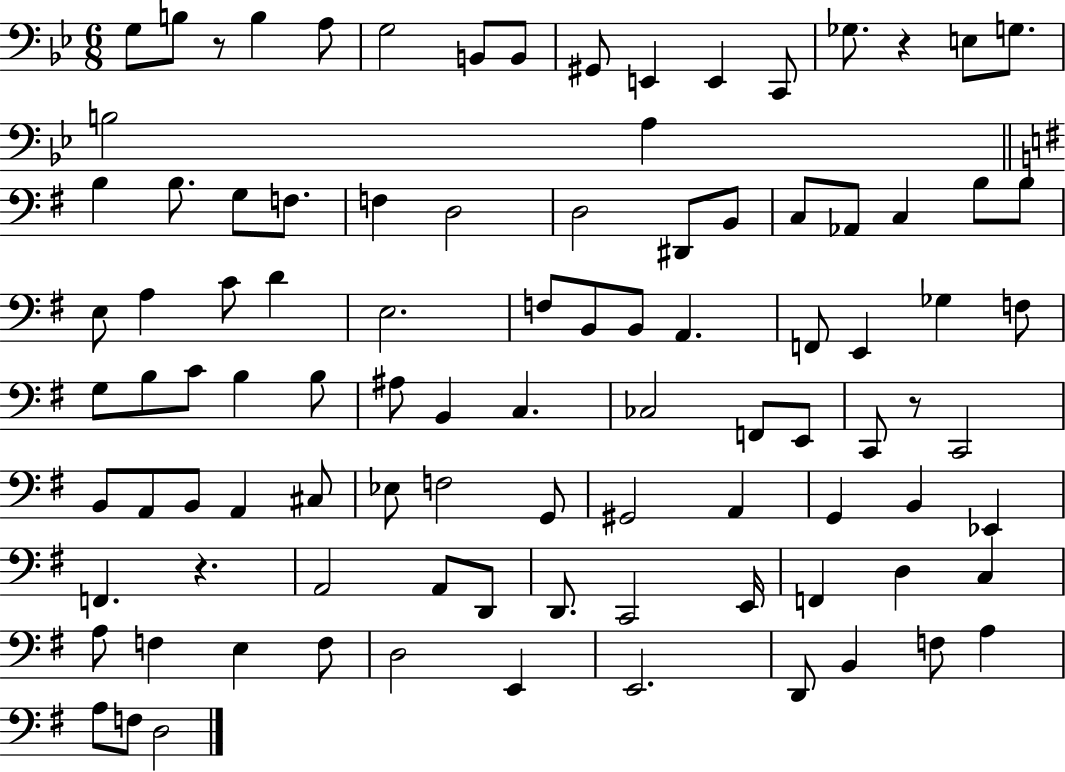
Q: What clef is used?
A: bass